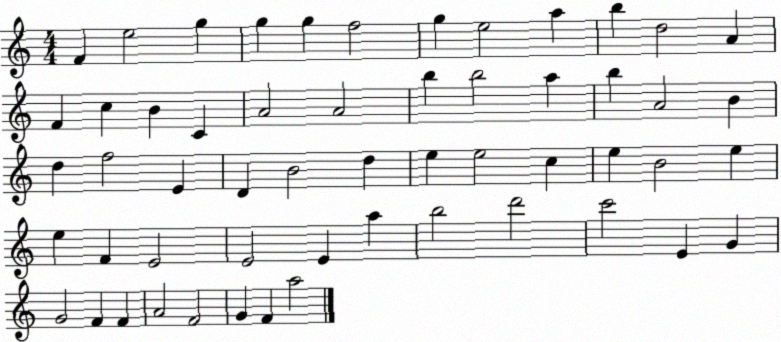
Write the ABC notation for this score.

X:1
T:
M:4/4
L:1/8
K:C
F2 e4 g2 | g2 g2 f4 | g2 e4 a2 | b2 d4 A2 |
F2 c2 B2 C2 | A4 A4 | b2 b4 a2 | b2 A4 B2 |
d2 f4 E2 | D2 B4 d2 | e2 e4 c2 | e2 B4 e2 |
e2 F2 E4 | E4 E2 a2 | b4 d'4 | c'4 E2 G2 |
G4 F2 F2 | A4 F4 | G2 F2 a4 |]